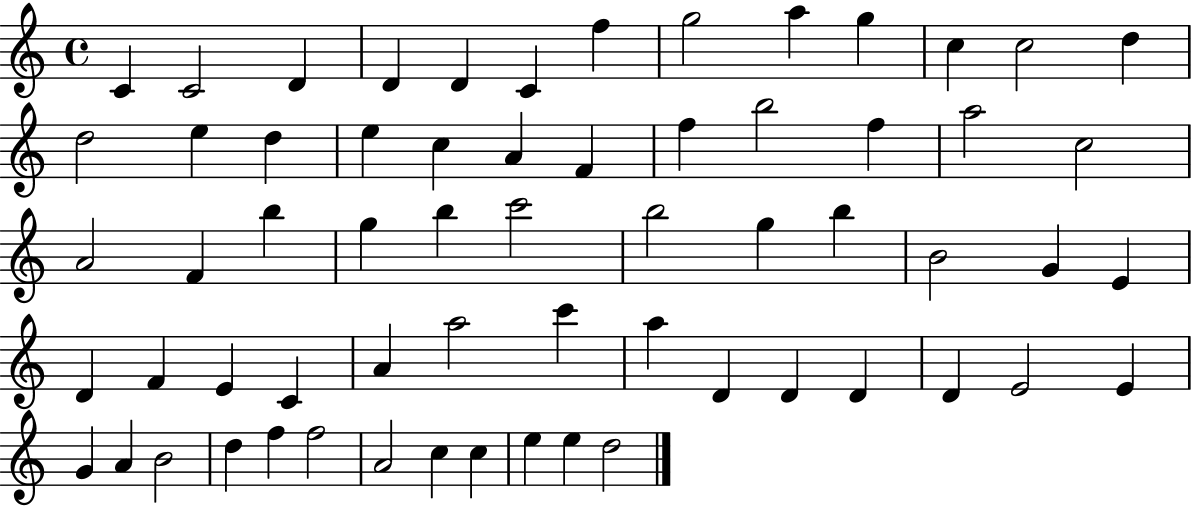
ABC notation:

X:1
T:
M:C
L:1/8
K:C
C2 C4 D2 | D2 D2 C2 f2 | g4 a2 g2 | c2 c4 d2 |
d4 e2 d2 | e2 c2 A2 F2 | f2 b4 f2 | a4 c4 |
A4 F2 b2 | g2 b2 c'4 | b4 g2 b2 | B4 G2 E2 |
D2 F2 E2 C2 | A2 a4 c'2 | a2 D2 D2 D2 | D2 E4 E2 |
G2 A2 B4 | d2 f2 f4 | A4 c2 c2 | e2 e2 d4 |]